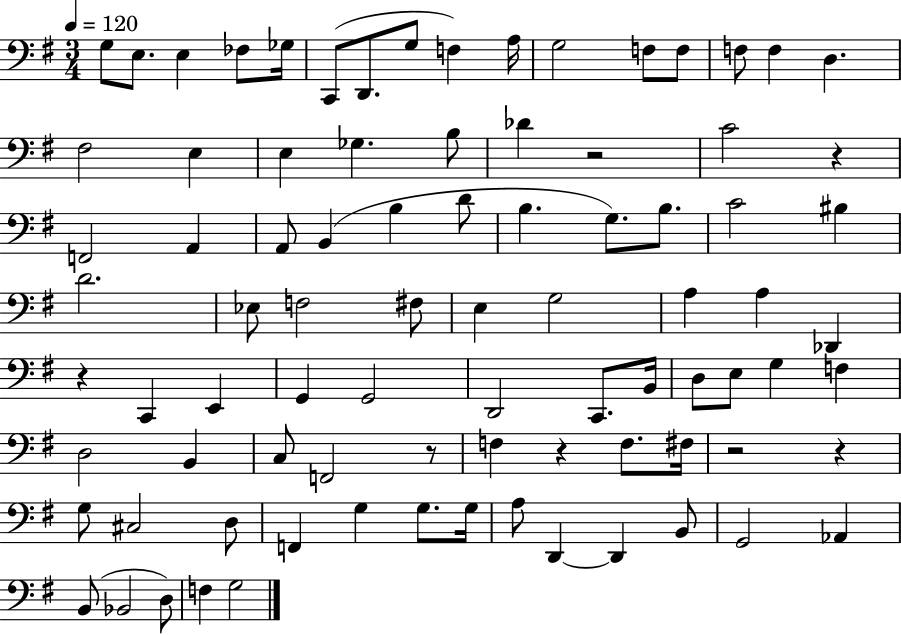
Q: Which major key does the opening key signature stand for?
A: G major